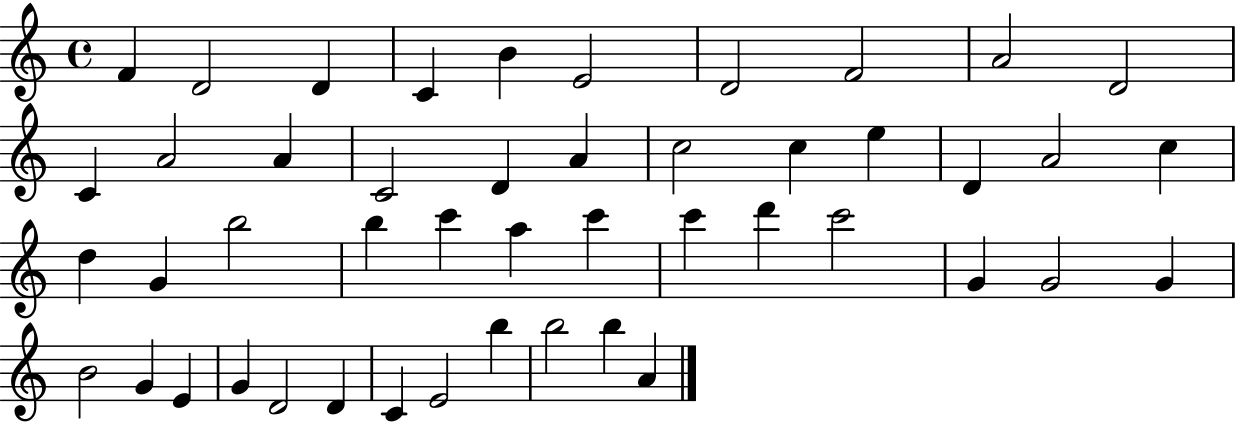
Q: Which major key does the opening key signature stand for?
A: C major